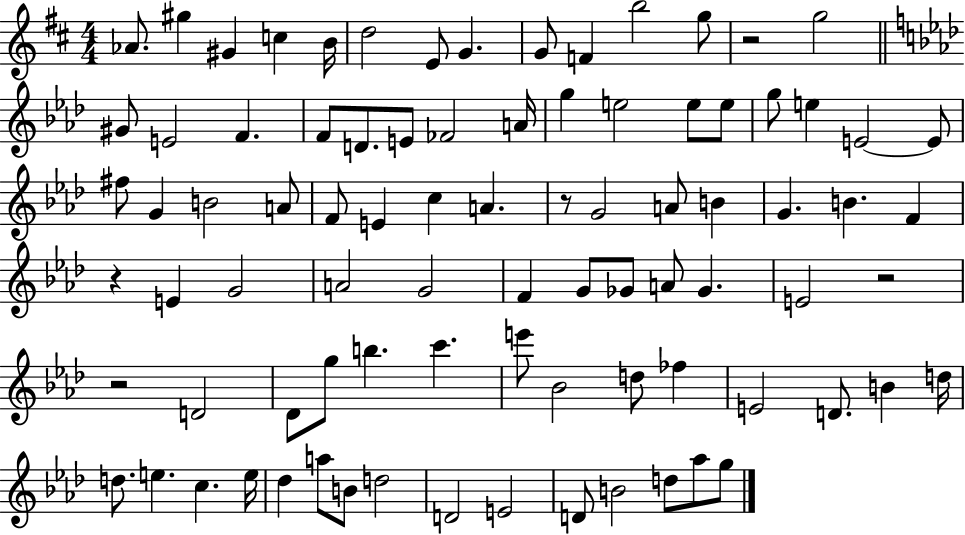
Ab4/e. G#5/q G#4/q C5/q B4/s D5/h E4/e G4/q. G4/e F4/q B5/h G5/e R/h G5/h G#4/e E4/h F4/q. F4/e D4/e. E4/e Fb4/h A4/s G5/q E5/h E5/e E5/e G5/e E5/q E4/h E4/e F#5/e G4/q B4/h A4/e F4/e E4/q C5/q A4/q. R/e G4/h A4/e B4/q G4/q. B4/q. F4/q R/q E4/q G4/h A4/h G4/h F4/q G4/e Gb4/e A4/e Gb4/q. E4/h R/h R/h D4/h Db4/e G5/e B5/q. C6/q. E6/e Bb4/h D5/e Fb5/q E4/h D4/e. B4/q D5/s D5/e. E5/q. C5/q. E5/s Db5/q A5/e B4/e D5/h D4/h E4/h D4/e B4/h D5/e Ab5/e G5/e